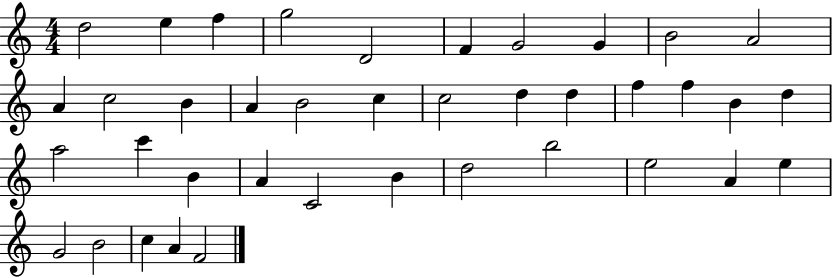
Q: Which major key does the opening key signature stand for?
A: C major